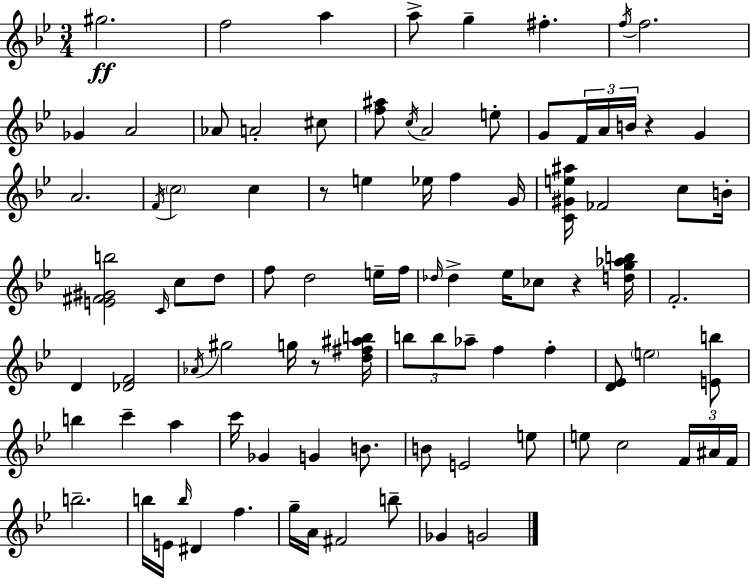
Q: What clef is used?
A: treble